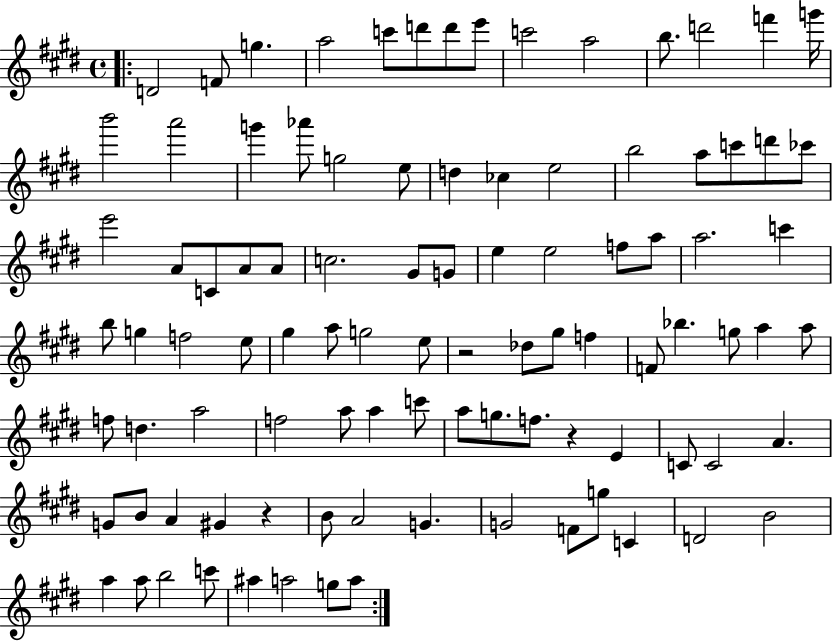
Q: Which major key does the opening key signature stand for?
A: E major